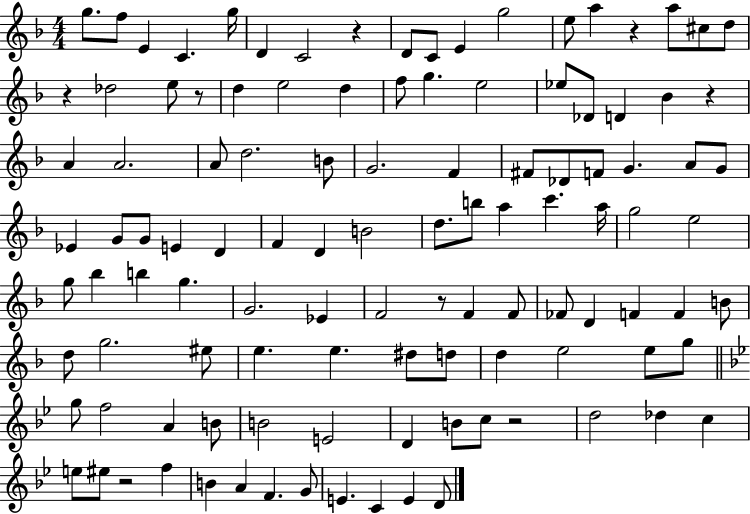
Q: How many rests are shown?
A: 8